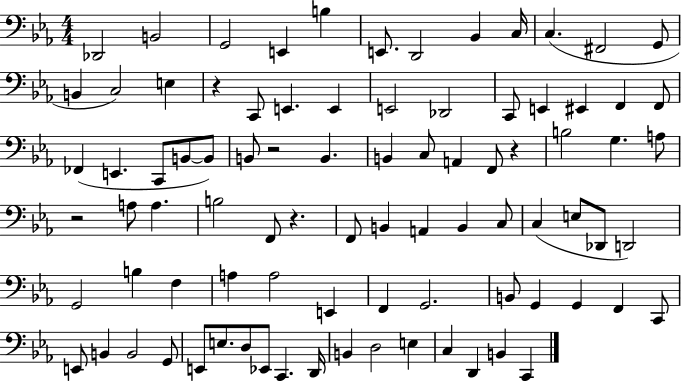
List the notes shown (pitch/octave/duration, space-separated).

Db2/h B2/h G2/h E2/q B3/q E2/e. D2/h Bb2/q C3/s C3/q. F#2/h G2/e B2/q C3/h E3/q R/q C2/e E2/q. E2/q E2/h Db2/h C2/e E2/q E#2/q F2/q F2/e Fb2/q E2/q. C2/e B2/e B2/e B2/e R/h B2/q. B2/q C3/e A2/q F2/e R/q B3/h G3/q. A3/e R/h A3/e A3/q. B3/h F2/e R/q. F2/e B2/q A2/q B2/q C3/e C3/q E3/e Db2/e D2/h G2/h B3/q F3/q A3/q A3/h E2/q F2/q G2/h. B2/e G2/q G2/q F2/q C2/e E2/e B2/q B2/h G2/e E2/e E3/e. D3/e Eb2/e C2/q. D2/s B2/q D3/h E3/q C3/q D2/q B2/q C2/q